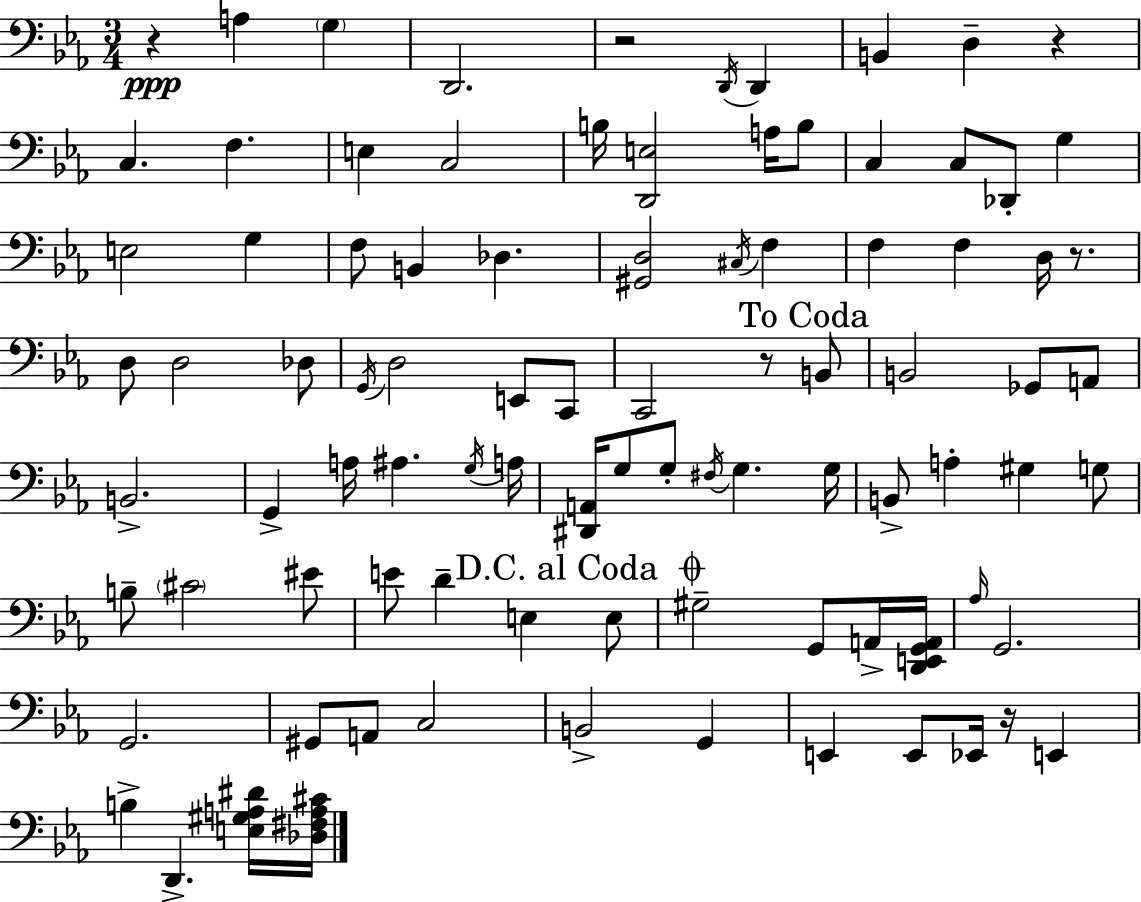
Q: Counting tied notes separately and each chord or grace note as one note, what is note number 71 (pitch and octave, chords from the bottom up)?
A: G2